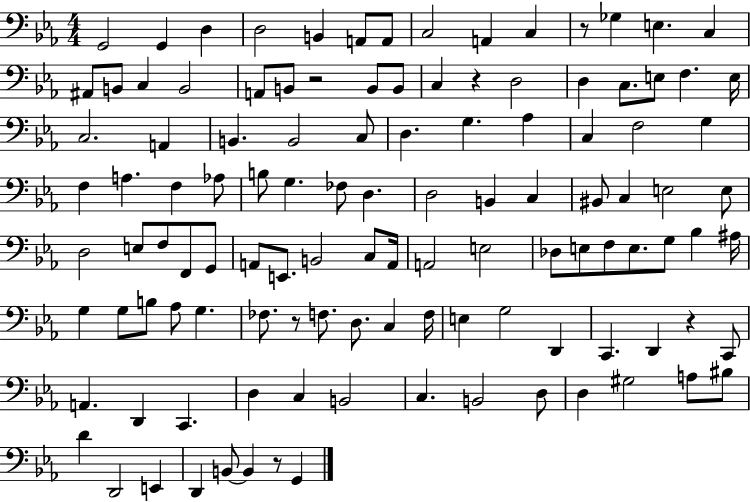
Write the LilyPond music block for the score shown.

{
  \clef bass
  \numericTimeSignature
  \time 4/4
  \key ees \major
  g,2 g,4 d4 | d2 b,4 a,8 a,8 | c2 a,4 c4 | r8 ges4 e4. c4 | \break ais,8 b,8 c4 b,2 | a,8 b,8 r2 b,8 b,8 | c4 r4 d2 | d4 c8. e8 f4. e16 | \break c2. a,4 | b,4. b,2 c8 | d4. g4. aes4 | c4 f2 g4 | \break f4 a4. f4 aes8 | b8 g4. fes8 d4. | d2 b,4 c4 | bis,8 c4 e2 e8 | \break d2 e8 f8 f,8 g,8 | a,8 e,8. b,2 c8 a,16 | a,2 e2 | des8 e8 f8 e8. g8 bes4 ais16 | \break g4 g8 b8 aes8 g4. | fes8. r8 f8. d8. c4 f16 | e4 g2 d,4 | c,4. d,4 r4 c,8 | \break a,4. d,4 c,4. | d4 c4 b,2 | c4. b,2 d8 | d4 gis2 a8 bis8 | \break d'4 d,2 e,4 | d,4 b,8~ b,4 r8 g,4 | \bar "|."
}